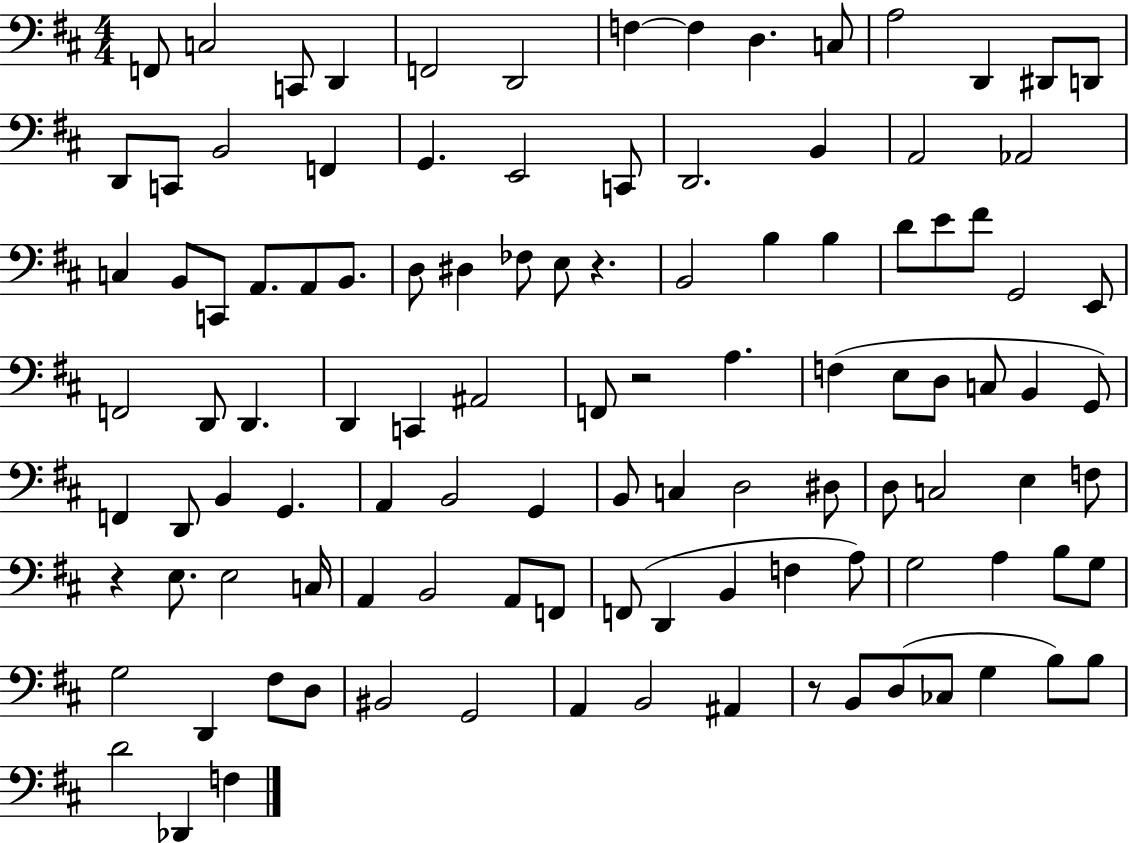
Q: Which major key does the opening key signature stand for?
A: D major